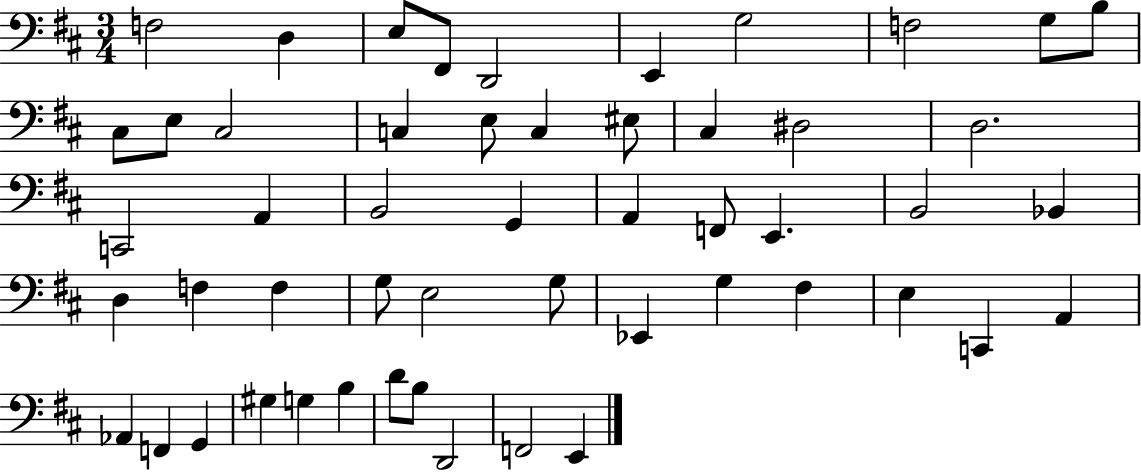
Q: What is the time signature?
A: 3/4